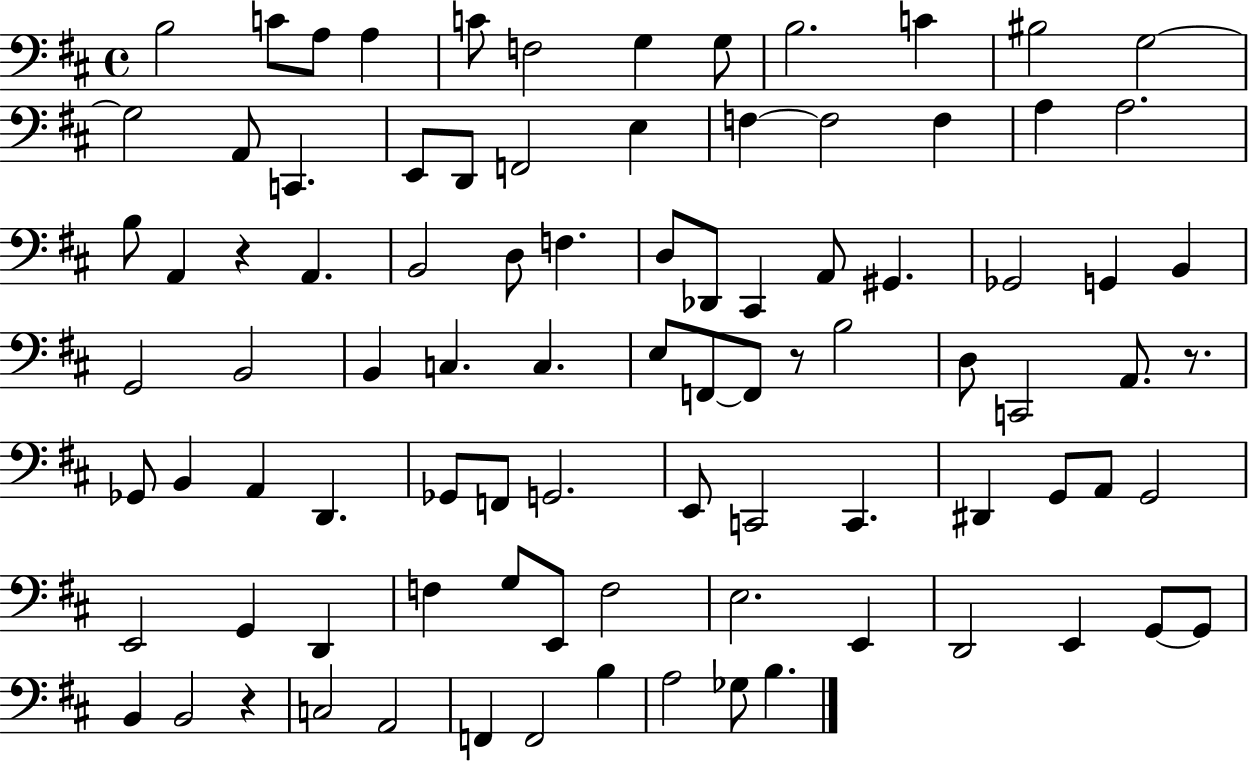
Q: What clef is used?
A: bass